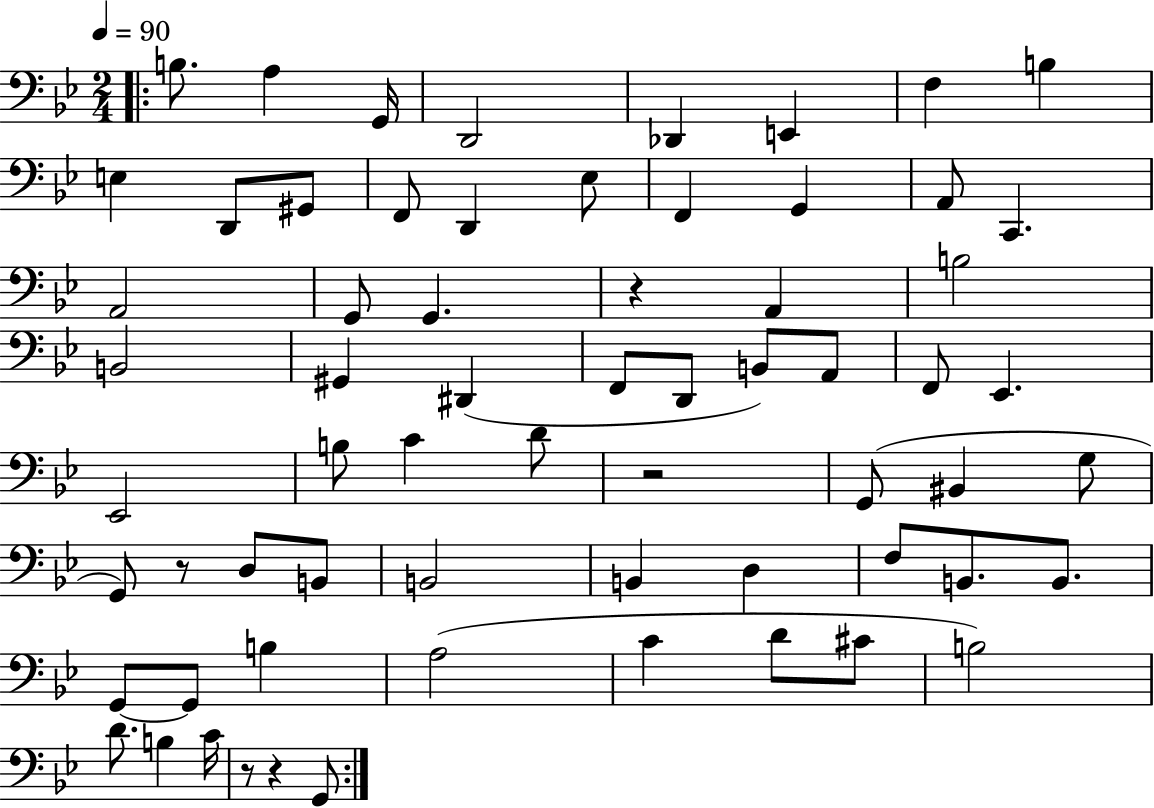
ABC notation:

X:1
T:
M:2/4
L:1/8
Q:1/4=90
K:Bb clef=bass
|: =B,3/2 A,2 G,,/2 | D,,4 | _D,,2 =E,,2 | F,2 =B,2 |
=E,2 D,, ^G,, | F,, D,,2 E, | F,,2 G,,2 | A,, C,,3 |
A,,4 | G,, G,,3 | z2 A,,2 | =B,4 |
=B,,4 | ^G,,2 (^D,,2 | F,, D,, =B,,) A,, | F,, E,,3 |
E,,4 | =B, C2 D | z4 | (G,, ^B,,2 G, |
G,,) z D, =B,, | =B,,4 | =B,,2 D,2 | F, =B,,3/2 =B,,3/2 |
G,,- G,, =B,2 | (A,4 | C2 D ^C | =B,4) |
D3/2 =B,2 C/2 | z z2 G,, :|